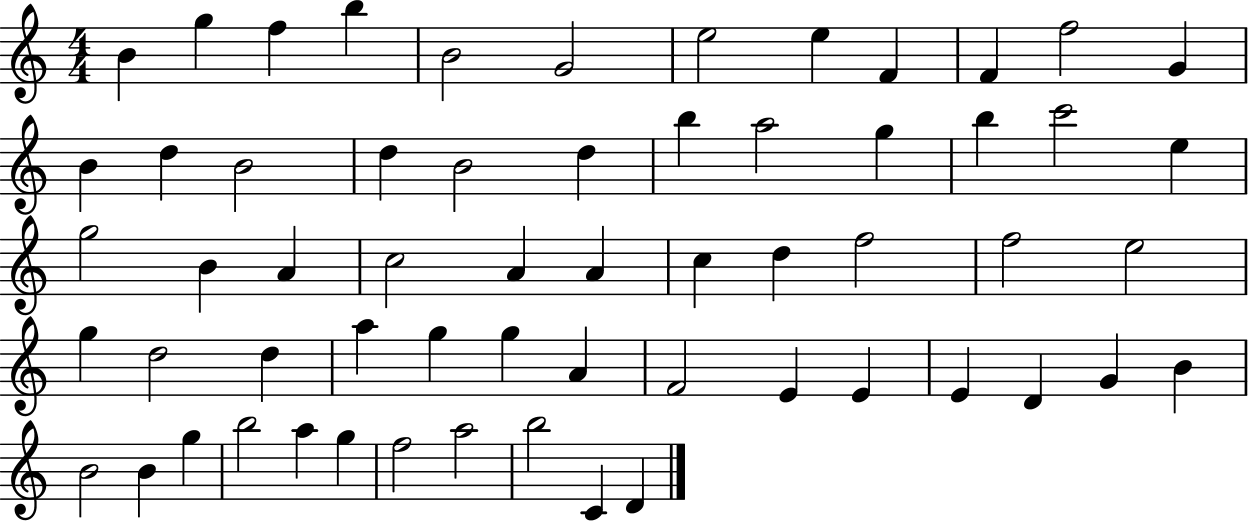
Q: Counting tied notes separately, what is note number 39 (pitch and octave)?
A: A5